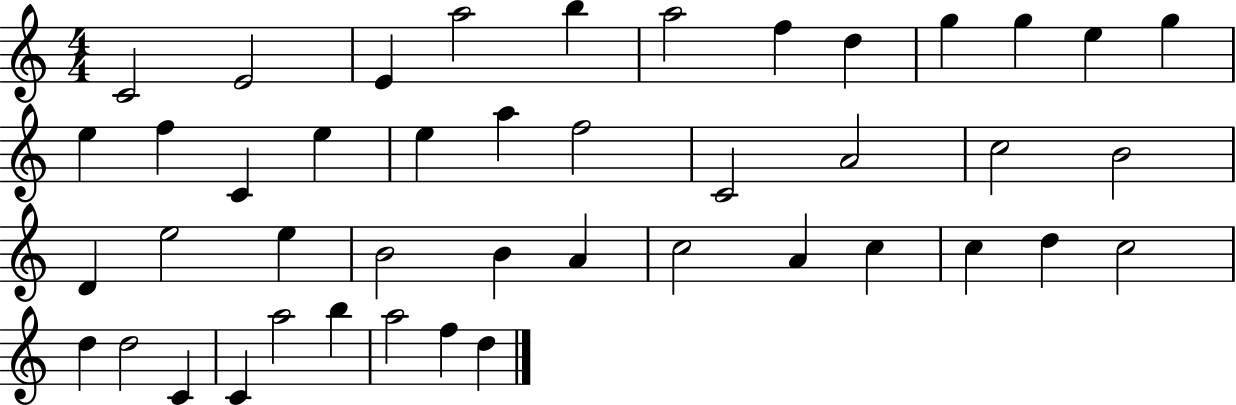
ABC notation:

X:1
T:
M:4/4
L:1/8
K:C
C4 E4 | E2 a4 b2 | a4 f2 d2 | g2 g2 e2 g2 |
e2 f2 C2 e2 | e2 a2 f4 | C4 A4 | c4 B4 |
D2 e4 e2 | B4 B2 A2 | c4 A2 c2 | c2 d2 c4 |
d2 d4 C2 | C2 a4 b2 | a4 f2 d2 |]